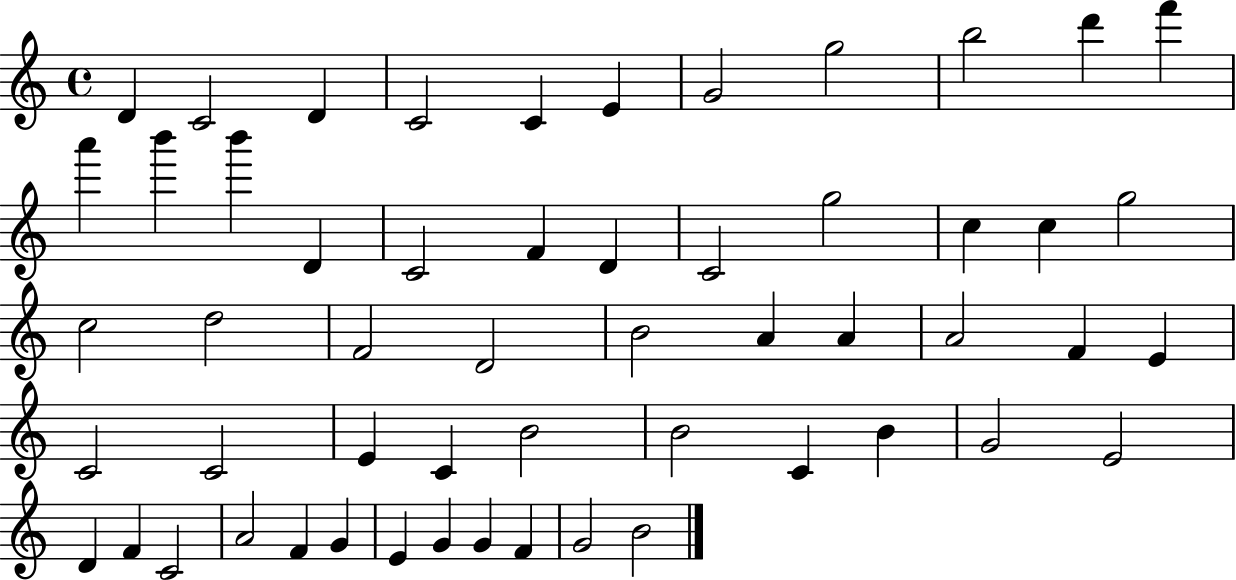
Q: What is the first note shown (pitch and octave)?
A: D4